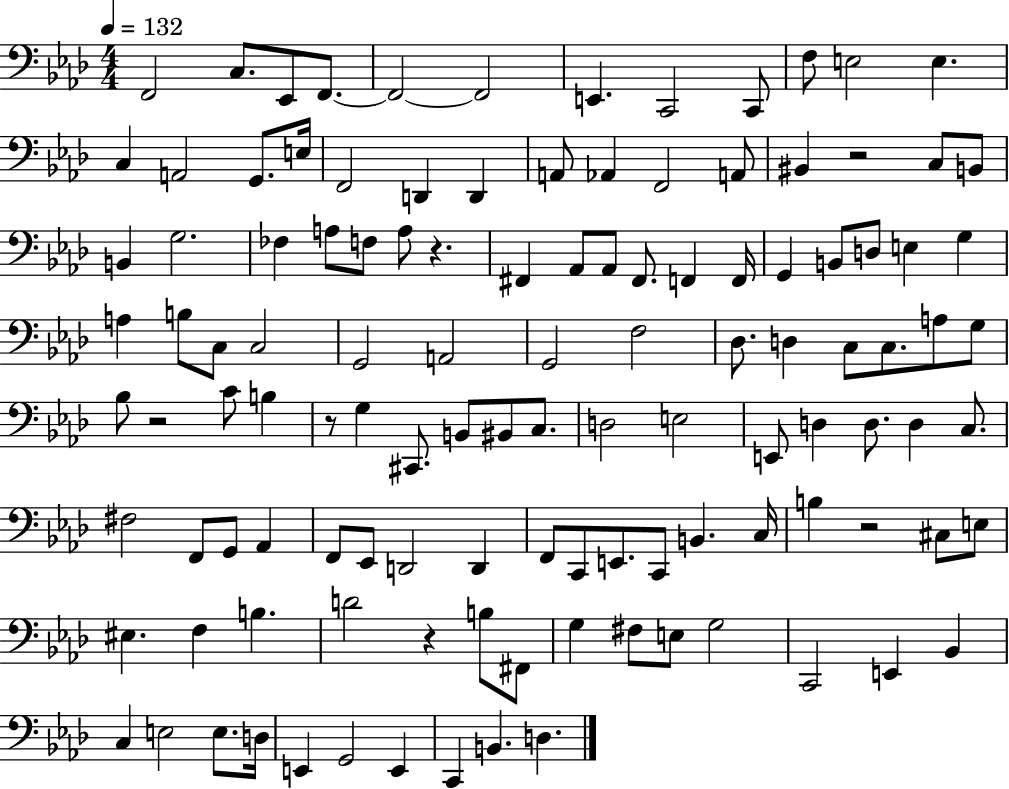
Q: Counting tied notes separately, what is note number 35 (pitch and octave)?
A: Ab2